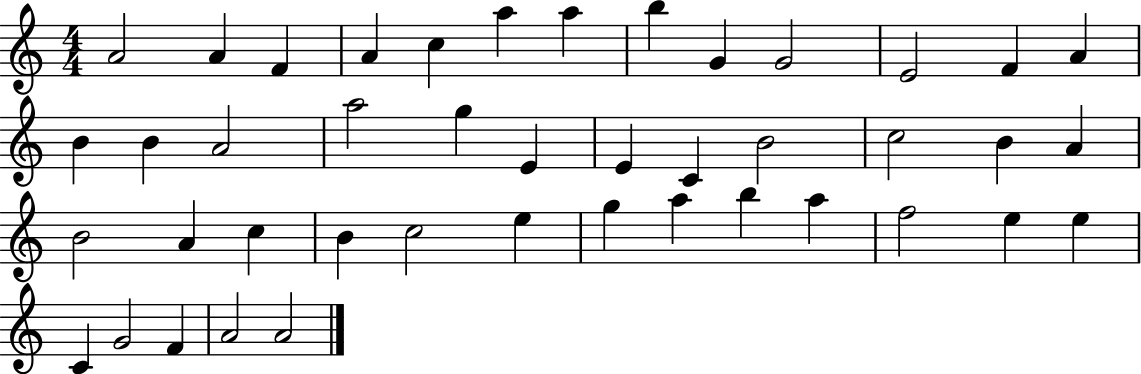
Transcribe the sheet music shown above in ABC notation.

X:1
T:
M:4/4
L:1/8
K:C
A4 A2 F2 | A2 c2 a2 a2 | b2 G2 G4 | E4 F2 A2 |
B2 B2 A4 | a4 g2 E2 | E2 C2 B4 | c4 B2 A2 |
B4 A2 c2 | B2 c4 e2 | g2 a2 b2 a2 | f4 e2 e2 |
C2 G4 F2 | A4 A4 |]